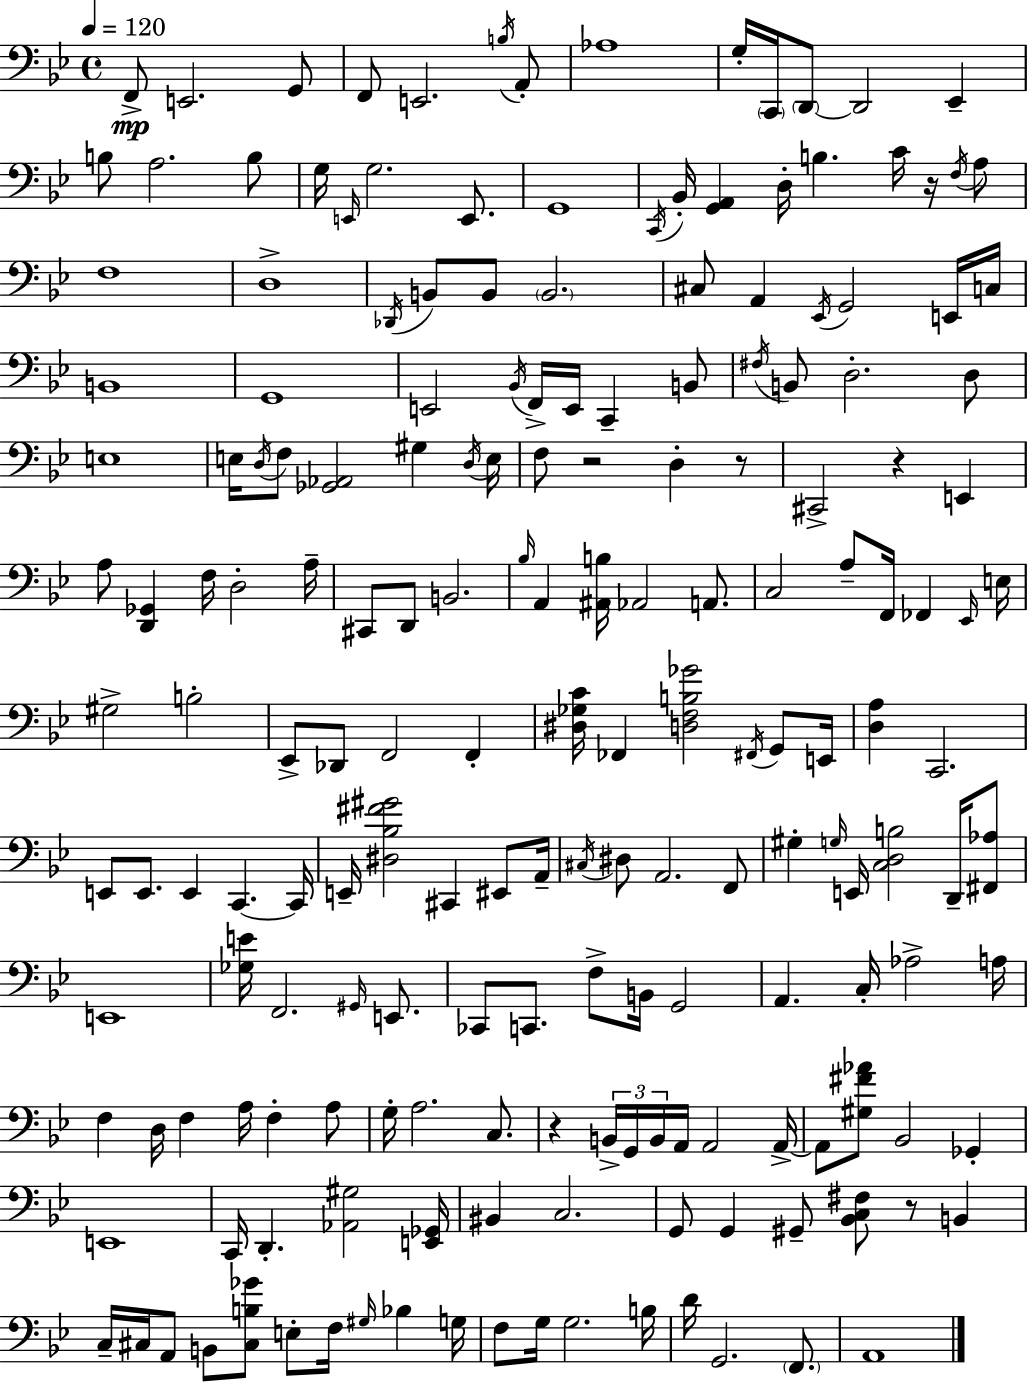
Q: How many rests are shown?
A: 6